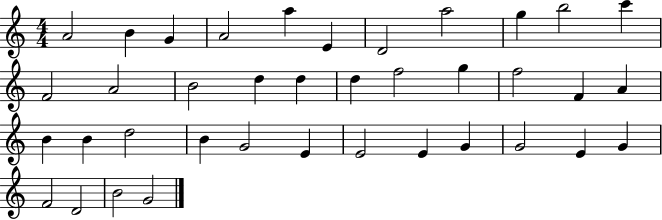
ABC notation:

X:1
T:
M:4/4
L:1/8
K:C
A4 B2 G2 | A4 a2 E2 | D4 a4 | g2 b4 c'2 |
F4 A4 | B4 d2 d2 | d2 f4 g2 | f4 F2 A2 |
B2 B2 d4 | B2 G4 E2 | E4 E2 G2 | G4 E2 G2 |
F4 D4 | B4 G4 |]